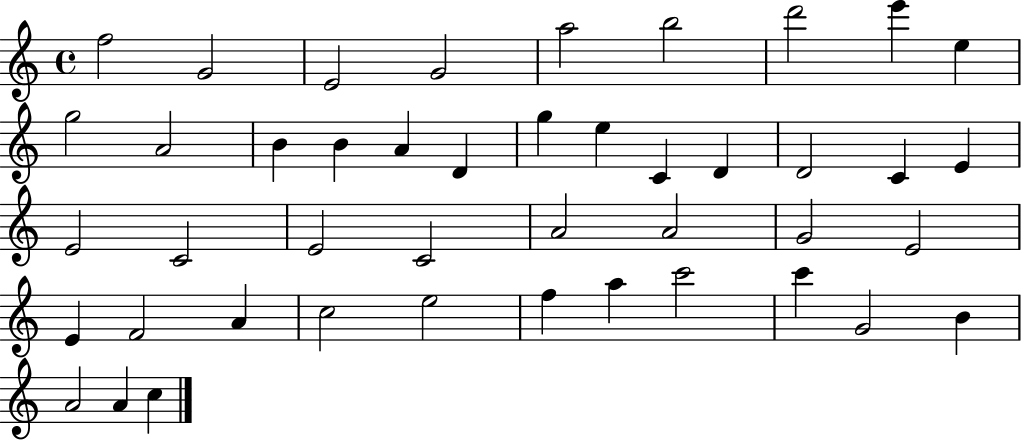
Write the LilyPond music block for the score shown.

{
  \clef treble
  \time 4/4
  \defaultTimeSignature
  \key c \major
  f''2 g'2 | e'2 g'2 | a''2 b''2 | d'''2 e'''4 e''4 | \break g''2 a'2 | b'4 b'4 a'4 d'4 | g''4 e''4 c'4 d'4 | d'2 c'4 e'4 | \break e'2 c'2 | e'2 c'2 | a'2 a'2 | g'2 e'2 | \break e'4 f'2 a'4 | c''2 e''2 | f''4 a''4 c'''2 | c'''4 g'2 b'4 | \break a'2 a'4 c''4 | \bar "|."
}